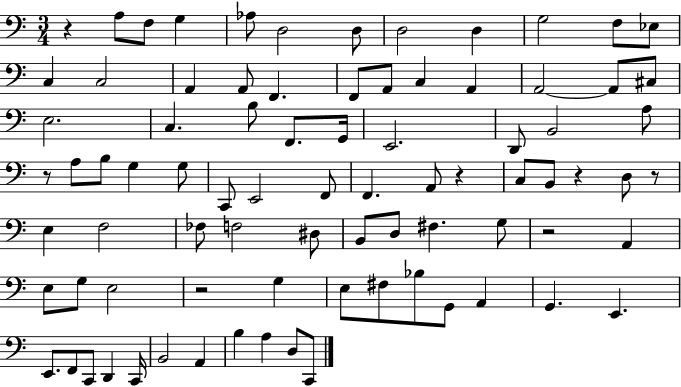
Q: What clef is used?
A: bass